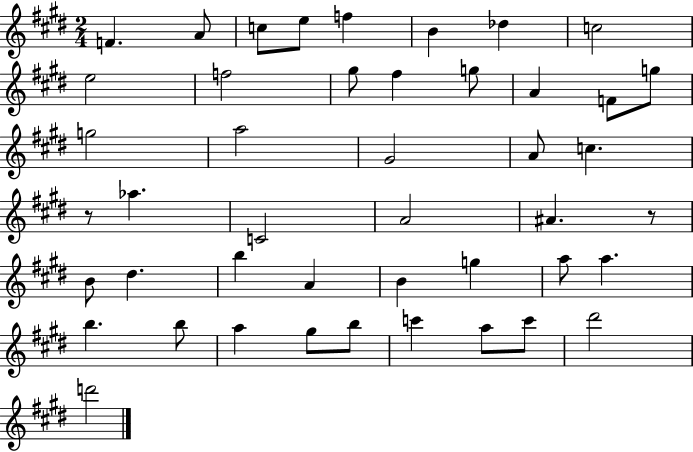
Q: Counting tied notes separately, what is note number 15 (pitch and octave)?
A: F4